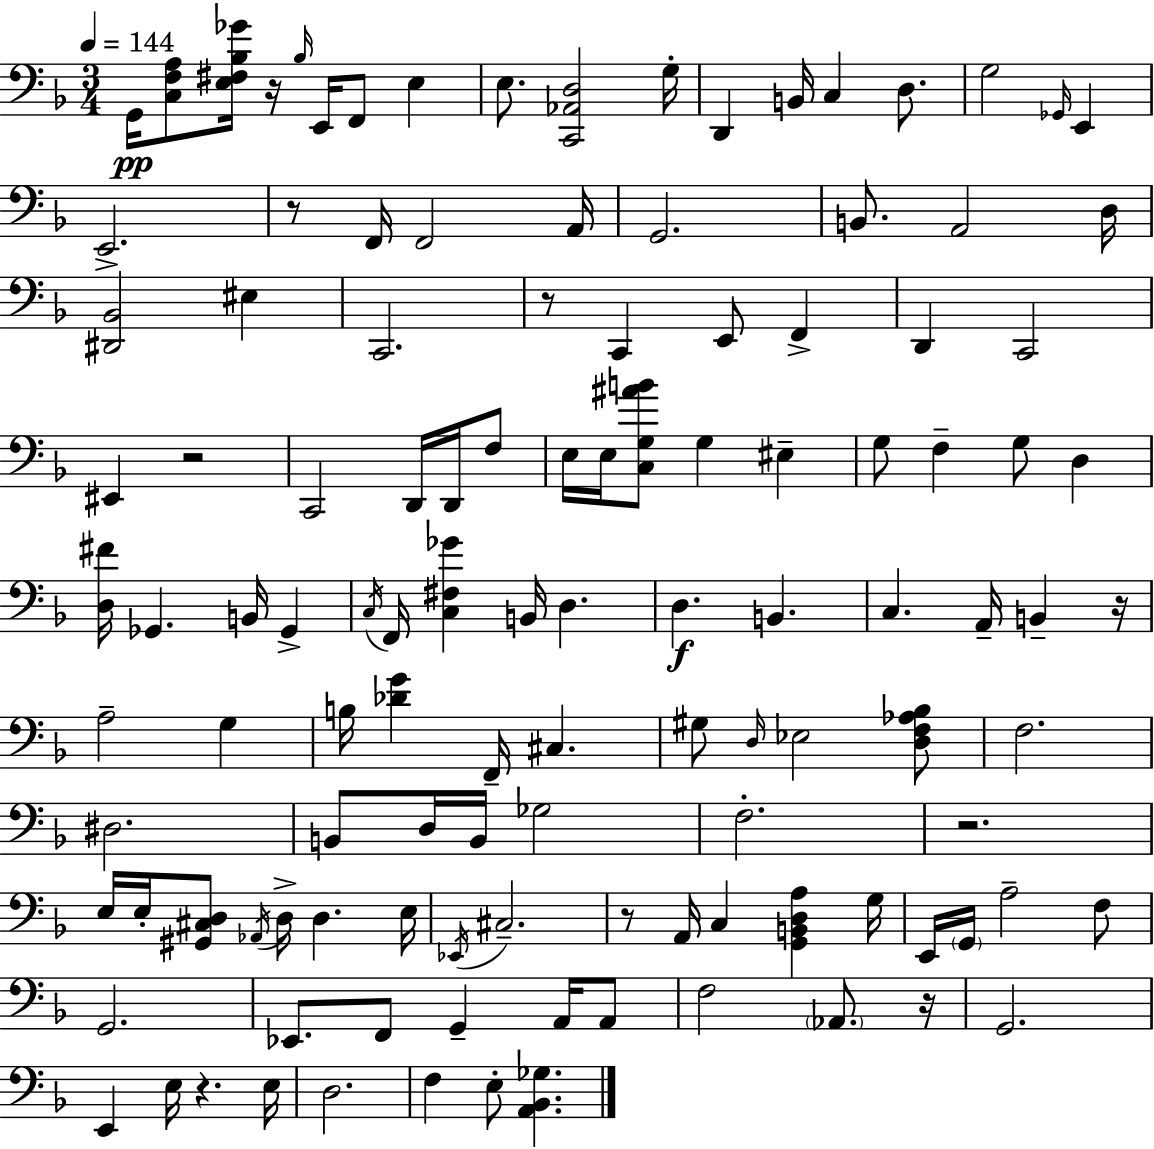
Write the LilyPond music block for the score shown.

{
  \clef bass
  \numericTimeSignature
  \time 3/4
  \key f \major
  \tempo 4 = 144
  g,16\pp <c f a>8 <e fis bes ges'>16 r16 \grace { bes16 } e,16 f,8 e4 | e8. <c, aes, d>2 g16-. | d,4 b,16 c4 d8. | g2 \grace { ges,16 } e,4 | \break e,2.-> | r8 f,16 f,2 a,16 | g,2. | b,8. a,2 d16 | \break <dis, bes,>2 eis4 | c,2. | r8 c,4 e,8 f,4-> | d,4 c,2 | \break eis,4 r2 | c,2 d,16 d,16 f8 | e16 e16 <c g ais' b'>8 g4 eis4-- | g8 f4-- g8 d4 | \break <d fis'>16 ges,4. b,16 ges,4-> | \acciaccatura { c16 } f,16 <c fis ges'>4 b,16 d4. | d4.\f b,4. | c4. a,16-- b,4-- r16 | \break a2-- g4 | b16 <des' g'>4 f,16-- cis4. | gis8 \grace { d16 } ees2 <d f aes bes>8 | f2. | \break dis2. | b,8 d16 b,16 ges2 | f2.-. | r2. | \break e16 e16-. <gis, cis d>8 \acciaccatura { aes,16 } d16-> d4. e16 | \acciaccatura { ees,16 } cis2.-- | r8 a,16 c4 <g, b, d a>4 g16 | e,16 \parenthesize g,16 a2-- f8 | \break g,2. | ees,8. f,8 g,4-- a,16 a,8 | f2 \parenthesize aes,8. r16 | g,2. | \break e,4 e16 r4. e16 | d2. | f4 e8-. <a, bes, ges>4. | \bar "|."
}